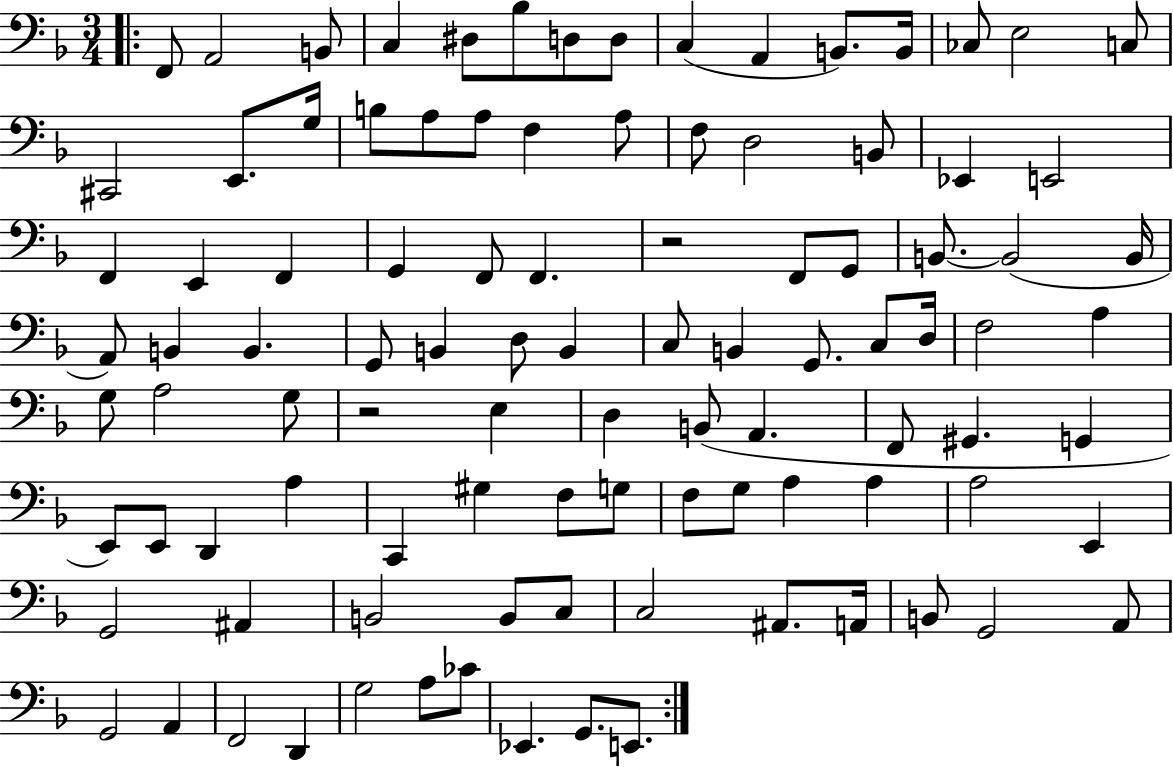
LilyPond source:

{
  \clef bass
  \numericTimeSignature
  \time 3/4
  \key f \major
  \repeat volta 2 { \bar ".|:" f,8 a,2 b,8 | c4 dis8 bes8 d8 d8 | c4( a,4 b,8.) b,16 | ces8 e2 c8 | \break cis,2 e,8. g16 | b8 a8 a8 f4 a8 | f8 d2 b,8 | ees,4 e,2 | \break f,4 e,4 f,4 | g,4 f,8 f,4. | r2 f,8 g,8 | b,8.~ b,2( b,16 | \break a,8) b,4 b,4. | g,8 b,4 d8 b,4 | c8 b,4 g,8. c8 d16 | f2 a4 | \break g8 a2 g8 | r2 e4 | d4 b,8( a,4. | f,8 gis,4. g,4 | \break e,8) e,8 d,4 a4 | c,4 gis4 f8 g8 | f8 g8 a4 a4 | a2 e,4 | \break g,2 ais,4 | b,2 b,8 c8 | c2 ais,8. a,16 | b,8 g,2 a,8 | \break g,2 a,4 | f,2 d,4 | g2 a8 ces'8 | ees,4. g,8. e,8. | \break }
}